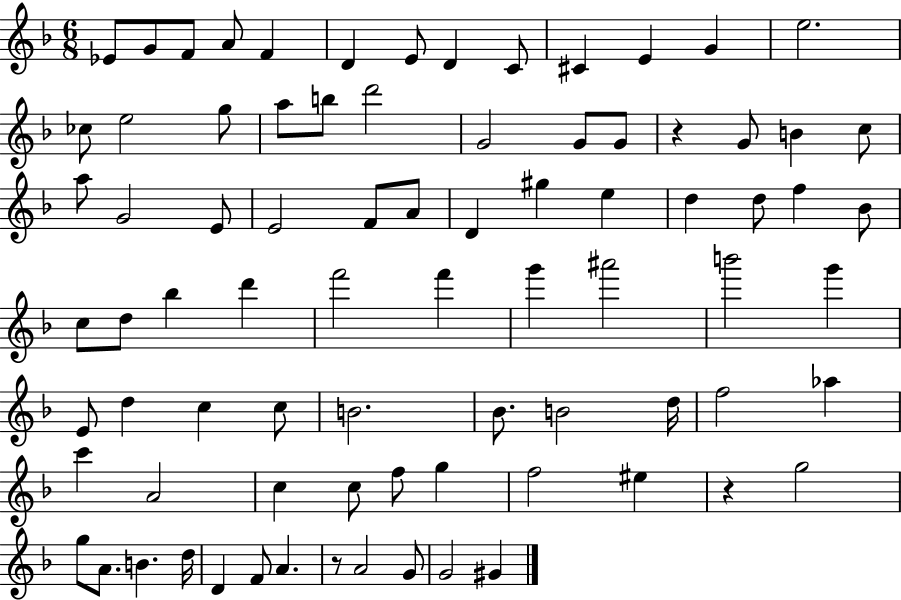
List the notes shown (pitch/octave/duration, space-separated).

Eb4/e G4/e F4/e A4/e F4/q D4/q E4/e D4/q C4/e C#4/q E4/q G4/q E5/h. Cb5/e E5/h G5/e A5/e B5/e D6/h G4/h G4/e G4/e R/q G4/e B4/q C5/e A5/e G4/h E4/e E4/h F4/e A4/e D4/q G#5/q E5/q D5/q D5/e F5/q Bb4/e C5/e D5/e Bb5/q D6/q F6/h F6/q G6/q A#6/h B6/h G6/q E4/e D5/q C5/q C5/e B4/h. Bb4/e. B4/h D5/s F5/h Ab5/q C6/q A4/h C5/q C5/e F5/e G5/q F5/h E#5/q R/q G5/h G5/e A4/e. B4/q. D5/s D4/q F4/e A4/q. R/e A4/h G4/e G4/h G#4/q